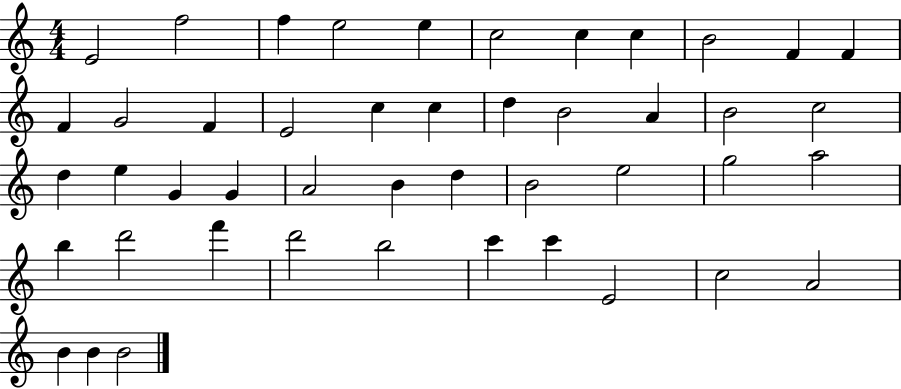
X:1
T:
M:4/4
L:1/8
K:C
E4 f4 | f2 e4 e2 | c4 c2 c2 | B4 F2 F2 |
F2 G4 F2 | E4 c2 c2 | d2 B4 A2 | B4 c4 |
d2 e2 G2 G2 | A4 B2 d2 | B4 e4 | g4 a4 |
b2 d'4 f'2 | d'4 b4 | c'2 c'2 E4 | c4 A4 |
B2 B2 B4 |]